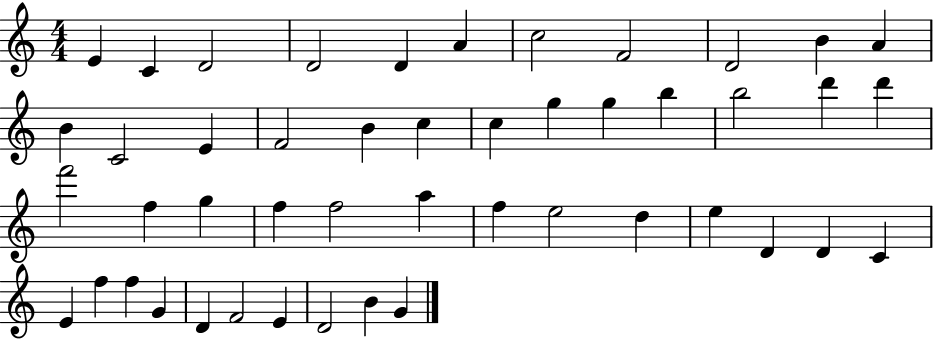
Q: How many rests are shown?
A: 0